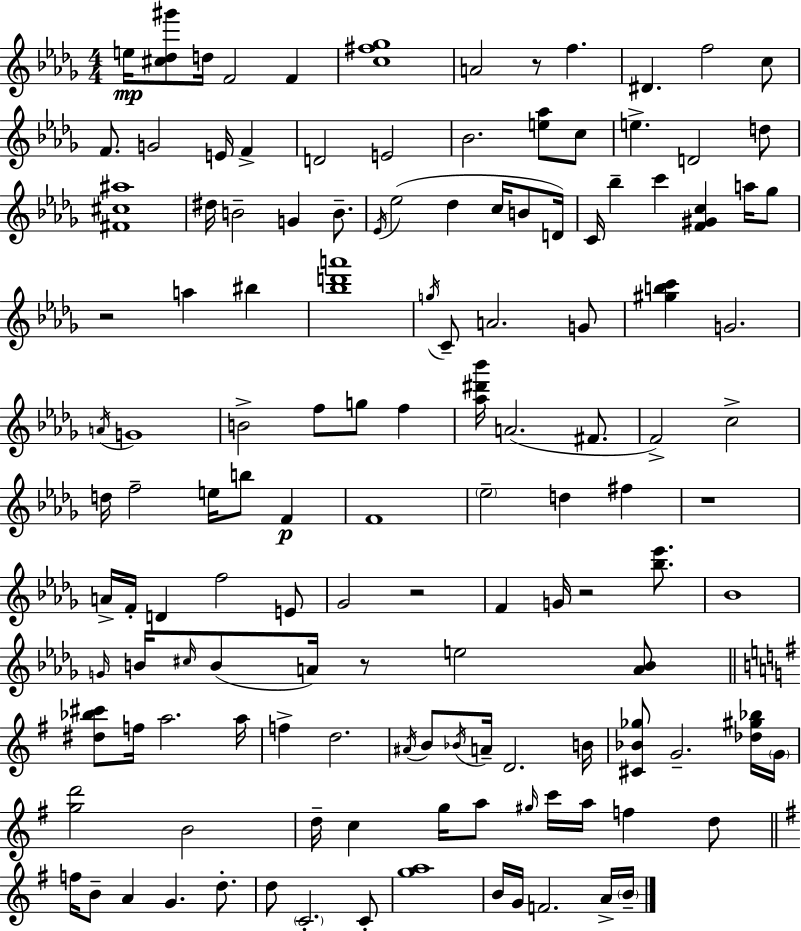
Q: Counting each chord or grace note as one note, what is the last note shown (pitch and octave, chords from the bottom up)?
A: B4